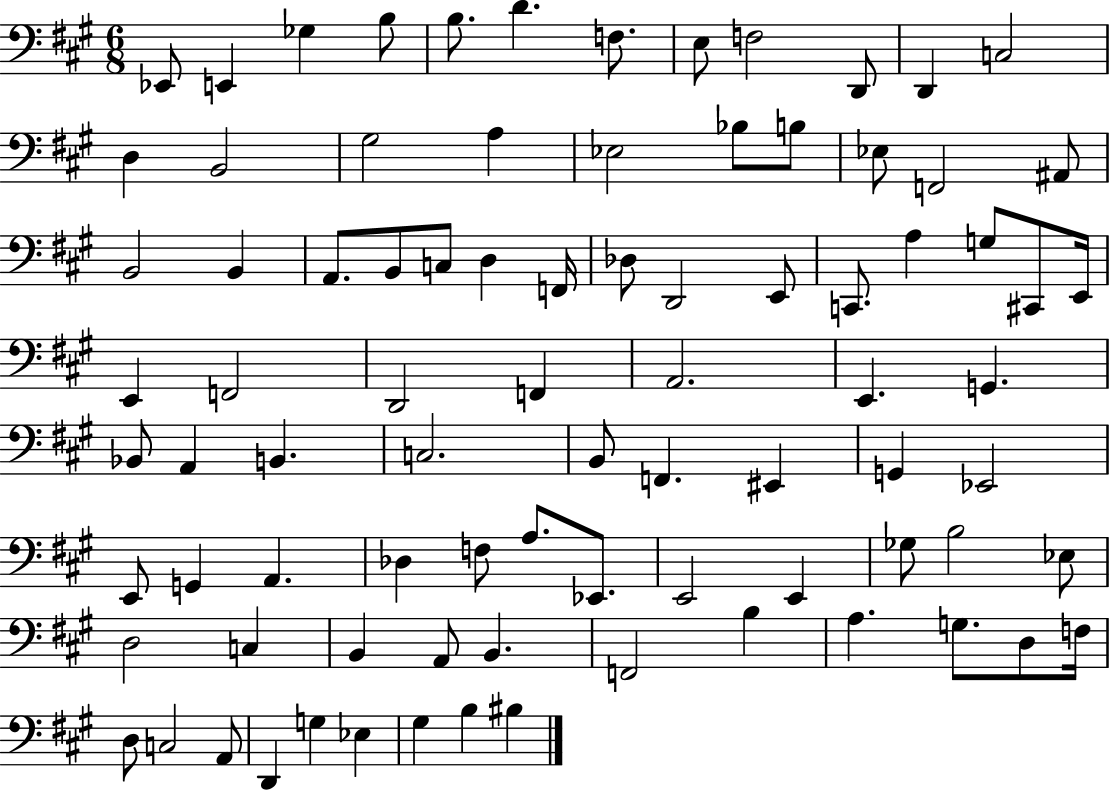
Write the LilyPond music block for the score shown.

{
  \clef bass
  \numericTimeSignature
  \time 6/8
  \key a \major
  ees,8 e,4 ges4 b8 | b8. d'4. f8. | e8 f2 d,8 | d,4 c2 | \break d4 b,2 | gis2 a4 | ees2 bes8 b8 | ees8 f,2 ais,8 | \break b,2 b,4 | a,8. b,8 c8 d4 f,16 | des8 d,2 e,8 | c,8. a4 g8 cis,8 e,16 | \break e,4 f,2 | d,2 f,4 | a,2. | e,4. g,4. | \break bes,8 a,4 b,4. | c2. | b,8 f,4. eis,4 | g,4 ees,2 | \break e,8 g,4 a,4. | des4 f8 a8. ees,8. | e,2 e,4 | ges8 b2 ees8 | \break d2 c4 | b,4 a,8 b,4. | f,2 b4 | a4. g8. d8 f16 | \break d8 c2 a,8 | d,4 g4 ees4 | gis4 b4 bis4 | \bar "|."
}